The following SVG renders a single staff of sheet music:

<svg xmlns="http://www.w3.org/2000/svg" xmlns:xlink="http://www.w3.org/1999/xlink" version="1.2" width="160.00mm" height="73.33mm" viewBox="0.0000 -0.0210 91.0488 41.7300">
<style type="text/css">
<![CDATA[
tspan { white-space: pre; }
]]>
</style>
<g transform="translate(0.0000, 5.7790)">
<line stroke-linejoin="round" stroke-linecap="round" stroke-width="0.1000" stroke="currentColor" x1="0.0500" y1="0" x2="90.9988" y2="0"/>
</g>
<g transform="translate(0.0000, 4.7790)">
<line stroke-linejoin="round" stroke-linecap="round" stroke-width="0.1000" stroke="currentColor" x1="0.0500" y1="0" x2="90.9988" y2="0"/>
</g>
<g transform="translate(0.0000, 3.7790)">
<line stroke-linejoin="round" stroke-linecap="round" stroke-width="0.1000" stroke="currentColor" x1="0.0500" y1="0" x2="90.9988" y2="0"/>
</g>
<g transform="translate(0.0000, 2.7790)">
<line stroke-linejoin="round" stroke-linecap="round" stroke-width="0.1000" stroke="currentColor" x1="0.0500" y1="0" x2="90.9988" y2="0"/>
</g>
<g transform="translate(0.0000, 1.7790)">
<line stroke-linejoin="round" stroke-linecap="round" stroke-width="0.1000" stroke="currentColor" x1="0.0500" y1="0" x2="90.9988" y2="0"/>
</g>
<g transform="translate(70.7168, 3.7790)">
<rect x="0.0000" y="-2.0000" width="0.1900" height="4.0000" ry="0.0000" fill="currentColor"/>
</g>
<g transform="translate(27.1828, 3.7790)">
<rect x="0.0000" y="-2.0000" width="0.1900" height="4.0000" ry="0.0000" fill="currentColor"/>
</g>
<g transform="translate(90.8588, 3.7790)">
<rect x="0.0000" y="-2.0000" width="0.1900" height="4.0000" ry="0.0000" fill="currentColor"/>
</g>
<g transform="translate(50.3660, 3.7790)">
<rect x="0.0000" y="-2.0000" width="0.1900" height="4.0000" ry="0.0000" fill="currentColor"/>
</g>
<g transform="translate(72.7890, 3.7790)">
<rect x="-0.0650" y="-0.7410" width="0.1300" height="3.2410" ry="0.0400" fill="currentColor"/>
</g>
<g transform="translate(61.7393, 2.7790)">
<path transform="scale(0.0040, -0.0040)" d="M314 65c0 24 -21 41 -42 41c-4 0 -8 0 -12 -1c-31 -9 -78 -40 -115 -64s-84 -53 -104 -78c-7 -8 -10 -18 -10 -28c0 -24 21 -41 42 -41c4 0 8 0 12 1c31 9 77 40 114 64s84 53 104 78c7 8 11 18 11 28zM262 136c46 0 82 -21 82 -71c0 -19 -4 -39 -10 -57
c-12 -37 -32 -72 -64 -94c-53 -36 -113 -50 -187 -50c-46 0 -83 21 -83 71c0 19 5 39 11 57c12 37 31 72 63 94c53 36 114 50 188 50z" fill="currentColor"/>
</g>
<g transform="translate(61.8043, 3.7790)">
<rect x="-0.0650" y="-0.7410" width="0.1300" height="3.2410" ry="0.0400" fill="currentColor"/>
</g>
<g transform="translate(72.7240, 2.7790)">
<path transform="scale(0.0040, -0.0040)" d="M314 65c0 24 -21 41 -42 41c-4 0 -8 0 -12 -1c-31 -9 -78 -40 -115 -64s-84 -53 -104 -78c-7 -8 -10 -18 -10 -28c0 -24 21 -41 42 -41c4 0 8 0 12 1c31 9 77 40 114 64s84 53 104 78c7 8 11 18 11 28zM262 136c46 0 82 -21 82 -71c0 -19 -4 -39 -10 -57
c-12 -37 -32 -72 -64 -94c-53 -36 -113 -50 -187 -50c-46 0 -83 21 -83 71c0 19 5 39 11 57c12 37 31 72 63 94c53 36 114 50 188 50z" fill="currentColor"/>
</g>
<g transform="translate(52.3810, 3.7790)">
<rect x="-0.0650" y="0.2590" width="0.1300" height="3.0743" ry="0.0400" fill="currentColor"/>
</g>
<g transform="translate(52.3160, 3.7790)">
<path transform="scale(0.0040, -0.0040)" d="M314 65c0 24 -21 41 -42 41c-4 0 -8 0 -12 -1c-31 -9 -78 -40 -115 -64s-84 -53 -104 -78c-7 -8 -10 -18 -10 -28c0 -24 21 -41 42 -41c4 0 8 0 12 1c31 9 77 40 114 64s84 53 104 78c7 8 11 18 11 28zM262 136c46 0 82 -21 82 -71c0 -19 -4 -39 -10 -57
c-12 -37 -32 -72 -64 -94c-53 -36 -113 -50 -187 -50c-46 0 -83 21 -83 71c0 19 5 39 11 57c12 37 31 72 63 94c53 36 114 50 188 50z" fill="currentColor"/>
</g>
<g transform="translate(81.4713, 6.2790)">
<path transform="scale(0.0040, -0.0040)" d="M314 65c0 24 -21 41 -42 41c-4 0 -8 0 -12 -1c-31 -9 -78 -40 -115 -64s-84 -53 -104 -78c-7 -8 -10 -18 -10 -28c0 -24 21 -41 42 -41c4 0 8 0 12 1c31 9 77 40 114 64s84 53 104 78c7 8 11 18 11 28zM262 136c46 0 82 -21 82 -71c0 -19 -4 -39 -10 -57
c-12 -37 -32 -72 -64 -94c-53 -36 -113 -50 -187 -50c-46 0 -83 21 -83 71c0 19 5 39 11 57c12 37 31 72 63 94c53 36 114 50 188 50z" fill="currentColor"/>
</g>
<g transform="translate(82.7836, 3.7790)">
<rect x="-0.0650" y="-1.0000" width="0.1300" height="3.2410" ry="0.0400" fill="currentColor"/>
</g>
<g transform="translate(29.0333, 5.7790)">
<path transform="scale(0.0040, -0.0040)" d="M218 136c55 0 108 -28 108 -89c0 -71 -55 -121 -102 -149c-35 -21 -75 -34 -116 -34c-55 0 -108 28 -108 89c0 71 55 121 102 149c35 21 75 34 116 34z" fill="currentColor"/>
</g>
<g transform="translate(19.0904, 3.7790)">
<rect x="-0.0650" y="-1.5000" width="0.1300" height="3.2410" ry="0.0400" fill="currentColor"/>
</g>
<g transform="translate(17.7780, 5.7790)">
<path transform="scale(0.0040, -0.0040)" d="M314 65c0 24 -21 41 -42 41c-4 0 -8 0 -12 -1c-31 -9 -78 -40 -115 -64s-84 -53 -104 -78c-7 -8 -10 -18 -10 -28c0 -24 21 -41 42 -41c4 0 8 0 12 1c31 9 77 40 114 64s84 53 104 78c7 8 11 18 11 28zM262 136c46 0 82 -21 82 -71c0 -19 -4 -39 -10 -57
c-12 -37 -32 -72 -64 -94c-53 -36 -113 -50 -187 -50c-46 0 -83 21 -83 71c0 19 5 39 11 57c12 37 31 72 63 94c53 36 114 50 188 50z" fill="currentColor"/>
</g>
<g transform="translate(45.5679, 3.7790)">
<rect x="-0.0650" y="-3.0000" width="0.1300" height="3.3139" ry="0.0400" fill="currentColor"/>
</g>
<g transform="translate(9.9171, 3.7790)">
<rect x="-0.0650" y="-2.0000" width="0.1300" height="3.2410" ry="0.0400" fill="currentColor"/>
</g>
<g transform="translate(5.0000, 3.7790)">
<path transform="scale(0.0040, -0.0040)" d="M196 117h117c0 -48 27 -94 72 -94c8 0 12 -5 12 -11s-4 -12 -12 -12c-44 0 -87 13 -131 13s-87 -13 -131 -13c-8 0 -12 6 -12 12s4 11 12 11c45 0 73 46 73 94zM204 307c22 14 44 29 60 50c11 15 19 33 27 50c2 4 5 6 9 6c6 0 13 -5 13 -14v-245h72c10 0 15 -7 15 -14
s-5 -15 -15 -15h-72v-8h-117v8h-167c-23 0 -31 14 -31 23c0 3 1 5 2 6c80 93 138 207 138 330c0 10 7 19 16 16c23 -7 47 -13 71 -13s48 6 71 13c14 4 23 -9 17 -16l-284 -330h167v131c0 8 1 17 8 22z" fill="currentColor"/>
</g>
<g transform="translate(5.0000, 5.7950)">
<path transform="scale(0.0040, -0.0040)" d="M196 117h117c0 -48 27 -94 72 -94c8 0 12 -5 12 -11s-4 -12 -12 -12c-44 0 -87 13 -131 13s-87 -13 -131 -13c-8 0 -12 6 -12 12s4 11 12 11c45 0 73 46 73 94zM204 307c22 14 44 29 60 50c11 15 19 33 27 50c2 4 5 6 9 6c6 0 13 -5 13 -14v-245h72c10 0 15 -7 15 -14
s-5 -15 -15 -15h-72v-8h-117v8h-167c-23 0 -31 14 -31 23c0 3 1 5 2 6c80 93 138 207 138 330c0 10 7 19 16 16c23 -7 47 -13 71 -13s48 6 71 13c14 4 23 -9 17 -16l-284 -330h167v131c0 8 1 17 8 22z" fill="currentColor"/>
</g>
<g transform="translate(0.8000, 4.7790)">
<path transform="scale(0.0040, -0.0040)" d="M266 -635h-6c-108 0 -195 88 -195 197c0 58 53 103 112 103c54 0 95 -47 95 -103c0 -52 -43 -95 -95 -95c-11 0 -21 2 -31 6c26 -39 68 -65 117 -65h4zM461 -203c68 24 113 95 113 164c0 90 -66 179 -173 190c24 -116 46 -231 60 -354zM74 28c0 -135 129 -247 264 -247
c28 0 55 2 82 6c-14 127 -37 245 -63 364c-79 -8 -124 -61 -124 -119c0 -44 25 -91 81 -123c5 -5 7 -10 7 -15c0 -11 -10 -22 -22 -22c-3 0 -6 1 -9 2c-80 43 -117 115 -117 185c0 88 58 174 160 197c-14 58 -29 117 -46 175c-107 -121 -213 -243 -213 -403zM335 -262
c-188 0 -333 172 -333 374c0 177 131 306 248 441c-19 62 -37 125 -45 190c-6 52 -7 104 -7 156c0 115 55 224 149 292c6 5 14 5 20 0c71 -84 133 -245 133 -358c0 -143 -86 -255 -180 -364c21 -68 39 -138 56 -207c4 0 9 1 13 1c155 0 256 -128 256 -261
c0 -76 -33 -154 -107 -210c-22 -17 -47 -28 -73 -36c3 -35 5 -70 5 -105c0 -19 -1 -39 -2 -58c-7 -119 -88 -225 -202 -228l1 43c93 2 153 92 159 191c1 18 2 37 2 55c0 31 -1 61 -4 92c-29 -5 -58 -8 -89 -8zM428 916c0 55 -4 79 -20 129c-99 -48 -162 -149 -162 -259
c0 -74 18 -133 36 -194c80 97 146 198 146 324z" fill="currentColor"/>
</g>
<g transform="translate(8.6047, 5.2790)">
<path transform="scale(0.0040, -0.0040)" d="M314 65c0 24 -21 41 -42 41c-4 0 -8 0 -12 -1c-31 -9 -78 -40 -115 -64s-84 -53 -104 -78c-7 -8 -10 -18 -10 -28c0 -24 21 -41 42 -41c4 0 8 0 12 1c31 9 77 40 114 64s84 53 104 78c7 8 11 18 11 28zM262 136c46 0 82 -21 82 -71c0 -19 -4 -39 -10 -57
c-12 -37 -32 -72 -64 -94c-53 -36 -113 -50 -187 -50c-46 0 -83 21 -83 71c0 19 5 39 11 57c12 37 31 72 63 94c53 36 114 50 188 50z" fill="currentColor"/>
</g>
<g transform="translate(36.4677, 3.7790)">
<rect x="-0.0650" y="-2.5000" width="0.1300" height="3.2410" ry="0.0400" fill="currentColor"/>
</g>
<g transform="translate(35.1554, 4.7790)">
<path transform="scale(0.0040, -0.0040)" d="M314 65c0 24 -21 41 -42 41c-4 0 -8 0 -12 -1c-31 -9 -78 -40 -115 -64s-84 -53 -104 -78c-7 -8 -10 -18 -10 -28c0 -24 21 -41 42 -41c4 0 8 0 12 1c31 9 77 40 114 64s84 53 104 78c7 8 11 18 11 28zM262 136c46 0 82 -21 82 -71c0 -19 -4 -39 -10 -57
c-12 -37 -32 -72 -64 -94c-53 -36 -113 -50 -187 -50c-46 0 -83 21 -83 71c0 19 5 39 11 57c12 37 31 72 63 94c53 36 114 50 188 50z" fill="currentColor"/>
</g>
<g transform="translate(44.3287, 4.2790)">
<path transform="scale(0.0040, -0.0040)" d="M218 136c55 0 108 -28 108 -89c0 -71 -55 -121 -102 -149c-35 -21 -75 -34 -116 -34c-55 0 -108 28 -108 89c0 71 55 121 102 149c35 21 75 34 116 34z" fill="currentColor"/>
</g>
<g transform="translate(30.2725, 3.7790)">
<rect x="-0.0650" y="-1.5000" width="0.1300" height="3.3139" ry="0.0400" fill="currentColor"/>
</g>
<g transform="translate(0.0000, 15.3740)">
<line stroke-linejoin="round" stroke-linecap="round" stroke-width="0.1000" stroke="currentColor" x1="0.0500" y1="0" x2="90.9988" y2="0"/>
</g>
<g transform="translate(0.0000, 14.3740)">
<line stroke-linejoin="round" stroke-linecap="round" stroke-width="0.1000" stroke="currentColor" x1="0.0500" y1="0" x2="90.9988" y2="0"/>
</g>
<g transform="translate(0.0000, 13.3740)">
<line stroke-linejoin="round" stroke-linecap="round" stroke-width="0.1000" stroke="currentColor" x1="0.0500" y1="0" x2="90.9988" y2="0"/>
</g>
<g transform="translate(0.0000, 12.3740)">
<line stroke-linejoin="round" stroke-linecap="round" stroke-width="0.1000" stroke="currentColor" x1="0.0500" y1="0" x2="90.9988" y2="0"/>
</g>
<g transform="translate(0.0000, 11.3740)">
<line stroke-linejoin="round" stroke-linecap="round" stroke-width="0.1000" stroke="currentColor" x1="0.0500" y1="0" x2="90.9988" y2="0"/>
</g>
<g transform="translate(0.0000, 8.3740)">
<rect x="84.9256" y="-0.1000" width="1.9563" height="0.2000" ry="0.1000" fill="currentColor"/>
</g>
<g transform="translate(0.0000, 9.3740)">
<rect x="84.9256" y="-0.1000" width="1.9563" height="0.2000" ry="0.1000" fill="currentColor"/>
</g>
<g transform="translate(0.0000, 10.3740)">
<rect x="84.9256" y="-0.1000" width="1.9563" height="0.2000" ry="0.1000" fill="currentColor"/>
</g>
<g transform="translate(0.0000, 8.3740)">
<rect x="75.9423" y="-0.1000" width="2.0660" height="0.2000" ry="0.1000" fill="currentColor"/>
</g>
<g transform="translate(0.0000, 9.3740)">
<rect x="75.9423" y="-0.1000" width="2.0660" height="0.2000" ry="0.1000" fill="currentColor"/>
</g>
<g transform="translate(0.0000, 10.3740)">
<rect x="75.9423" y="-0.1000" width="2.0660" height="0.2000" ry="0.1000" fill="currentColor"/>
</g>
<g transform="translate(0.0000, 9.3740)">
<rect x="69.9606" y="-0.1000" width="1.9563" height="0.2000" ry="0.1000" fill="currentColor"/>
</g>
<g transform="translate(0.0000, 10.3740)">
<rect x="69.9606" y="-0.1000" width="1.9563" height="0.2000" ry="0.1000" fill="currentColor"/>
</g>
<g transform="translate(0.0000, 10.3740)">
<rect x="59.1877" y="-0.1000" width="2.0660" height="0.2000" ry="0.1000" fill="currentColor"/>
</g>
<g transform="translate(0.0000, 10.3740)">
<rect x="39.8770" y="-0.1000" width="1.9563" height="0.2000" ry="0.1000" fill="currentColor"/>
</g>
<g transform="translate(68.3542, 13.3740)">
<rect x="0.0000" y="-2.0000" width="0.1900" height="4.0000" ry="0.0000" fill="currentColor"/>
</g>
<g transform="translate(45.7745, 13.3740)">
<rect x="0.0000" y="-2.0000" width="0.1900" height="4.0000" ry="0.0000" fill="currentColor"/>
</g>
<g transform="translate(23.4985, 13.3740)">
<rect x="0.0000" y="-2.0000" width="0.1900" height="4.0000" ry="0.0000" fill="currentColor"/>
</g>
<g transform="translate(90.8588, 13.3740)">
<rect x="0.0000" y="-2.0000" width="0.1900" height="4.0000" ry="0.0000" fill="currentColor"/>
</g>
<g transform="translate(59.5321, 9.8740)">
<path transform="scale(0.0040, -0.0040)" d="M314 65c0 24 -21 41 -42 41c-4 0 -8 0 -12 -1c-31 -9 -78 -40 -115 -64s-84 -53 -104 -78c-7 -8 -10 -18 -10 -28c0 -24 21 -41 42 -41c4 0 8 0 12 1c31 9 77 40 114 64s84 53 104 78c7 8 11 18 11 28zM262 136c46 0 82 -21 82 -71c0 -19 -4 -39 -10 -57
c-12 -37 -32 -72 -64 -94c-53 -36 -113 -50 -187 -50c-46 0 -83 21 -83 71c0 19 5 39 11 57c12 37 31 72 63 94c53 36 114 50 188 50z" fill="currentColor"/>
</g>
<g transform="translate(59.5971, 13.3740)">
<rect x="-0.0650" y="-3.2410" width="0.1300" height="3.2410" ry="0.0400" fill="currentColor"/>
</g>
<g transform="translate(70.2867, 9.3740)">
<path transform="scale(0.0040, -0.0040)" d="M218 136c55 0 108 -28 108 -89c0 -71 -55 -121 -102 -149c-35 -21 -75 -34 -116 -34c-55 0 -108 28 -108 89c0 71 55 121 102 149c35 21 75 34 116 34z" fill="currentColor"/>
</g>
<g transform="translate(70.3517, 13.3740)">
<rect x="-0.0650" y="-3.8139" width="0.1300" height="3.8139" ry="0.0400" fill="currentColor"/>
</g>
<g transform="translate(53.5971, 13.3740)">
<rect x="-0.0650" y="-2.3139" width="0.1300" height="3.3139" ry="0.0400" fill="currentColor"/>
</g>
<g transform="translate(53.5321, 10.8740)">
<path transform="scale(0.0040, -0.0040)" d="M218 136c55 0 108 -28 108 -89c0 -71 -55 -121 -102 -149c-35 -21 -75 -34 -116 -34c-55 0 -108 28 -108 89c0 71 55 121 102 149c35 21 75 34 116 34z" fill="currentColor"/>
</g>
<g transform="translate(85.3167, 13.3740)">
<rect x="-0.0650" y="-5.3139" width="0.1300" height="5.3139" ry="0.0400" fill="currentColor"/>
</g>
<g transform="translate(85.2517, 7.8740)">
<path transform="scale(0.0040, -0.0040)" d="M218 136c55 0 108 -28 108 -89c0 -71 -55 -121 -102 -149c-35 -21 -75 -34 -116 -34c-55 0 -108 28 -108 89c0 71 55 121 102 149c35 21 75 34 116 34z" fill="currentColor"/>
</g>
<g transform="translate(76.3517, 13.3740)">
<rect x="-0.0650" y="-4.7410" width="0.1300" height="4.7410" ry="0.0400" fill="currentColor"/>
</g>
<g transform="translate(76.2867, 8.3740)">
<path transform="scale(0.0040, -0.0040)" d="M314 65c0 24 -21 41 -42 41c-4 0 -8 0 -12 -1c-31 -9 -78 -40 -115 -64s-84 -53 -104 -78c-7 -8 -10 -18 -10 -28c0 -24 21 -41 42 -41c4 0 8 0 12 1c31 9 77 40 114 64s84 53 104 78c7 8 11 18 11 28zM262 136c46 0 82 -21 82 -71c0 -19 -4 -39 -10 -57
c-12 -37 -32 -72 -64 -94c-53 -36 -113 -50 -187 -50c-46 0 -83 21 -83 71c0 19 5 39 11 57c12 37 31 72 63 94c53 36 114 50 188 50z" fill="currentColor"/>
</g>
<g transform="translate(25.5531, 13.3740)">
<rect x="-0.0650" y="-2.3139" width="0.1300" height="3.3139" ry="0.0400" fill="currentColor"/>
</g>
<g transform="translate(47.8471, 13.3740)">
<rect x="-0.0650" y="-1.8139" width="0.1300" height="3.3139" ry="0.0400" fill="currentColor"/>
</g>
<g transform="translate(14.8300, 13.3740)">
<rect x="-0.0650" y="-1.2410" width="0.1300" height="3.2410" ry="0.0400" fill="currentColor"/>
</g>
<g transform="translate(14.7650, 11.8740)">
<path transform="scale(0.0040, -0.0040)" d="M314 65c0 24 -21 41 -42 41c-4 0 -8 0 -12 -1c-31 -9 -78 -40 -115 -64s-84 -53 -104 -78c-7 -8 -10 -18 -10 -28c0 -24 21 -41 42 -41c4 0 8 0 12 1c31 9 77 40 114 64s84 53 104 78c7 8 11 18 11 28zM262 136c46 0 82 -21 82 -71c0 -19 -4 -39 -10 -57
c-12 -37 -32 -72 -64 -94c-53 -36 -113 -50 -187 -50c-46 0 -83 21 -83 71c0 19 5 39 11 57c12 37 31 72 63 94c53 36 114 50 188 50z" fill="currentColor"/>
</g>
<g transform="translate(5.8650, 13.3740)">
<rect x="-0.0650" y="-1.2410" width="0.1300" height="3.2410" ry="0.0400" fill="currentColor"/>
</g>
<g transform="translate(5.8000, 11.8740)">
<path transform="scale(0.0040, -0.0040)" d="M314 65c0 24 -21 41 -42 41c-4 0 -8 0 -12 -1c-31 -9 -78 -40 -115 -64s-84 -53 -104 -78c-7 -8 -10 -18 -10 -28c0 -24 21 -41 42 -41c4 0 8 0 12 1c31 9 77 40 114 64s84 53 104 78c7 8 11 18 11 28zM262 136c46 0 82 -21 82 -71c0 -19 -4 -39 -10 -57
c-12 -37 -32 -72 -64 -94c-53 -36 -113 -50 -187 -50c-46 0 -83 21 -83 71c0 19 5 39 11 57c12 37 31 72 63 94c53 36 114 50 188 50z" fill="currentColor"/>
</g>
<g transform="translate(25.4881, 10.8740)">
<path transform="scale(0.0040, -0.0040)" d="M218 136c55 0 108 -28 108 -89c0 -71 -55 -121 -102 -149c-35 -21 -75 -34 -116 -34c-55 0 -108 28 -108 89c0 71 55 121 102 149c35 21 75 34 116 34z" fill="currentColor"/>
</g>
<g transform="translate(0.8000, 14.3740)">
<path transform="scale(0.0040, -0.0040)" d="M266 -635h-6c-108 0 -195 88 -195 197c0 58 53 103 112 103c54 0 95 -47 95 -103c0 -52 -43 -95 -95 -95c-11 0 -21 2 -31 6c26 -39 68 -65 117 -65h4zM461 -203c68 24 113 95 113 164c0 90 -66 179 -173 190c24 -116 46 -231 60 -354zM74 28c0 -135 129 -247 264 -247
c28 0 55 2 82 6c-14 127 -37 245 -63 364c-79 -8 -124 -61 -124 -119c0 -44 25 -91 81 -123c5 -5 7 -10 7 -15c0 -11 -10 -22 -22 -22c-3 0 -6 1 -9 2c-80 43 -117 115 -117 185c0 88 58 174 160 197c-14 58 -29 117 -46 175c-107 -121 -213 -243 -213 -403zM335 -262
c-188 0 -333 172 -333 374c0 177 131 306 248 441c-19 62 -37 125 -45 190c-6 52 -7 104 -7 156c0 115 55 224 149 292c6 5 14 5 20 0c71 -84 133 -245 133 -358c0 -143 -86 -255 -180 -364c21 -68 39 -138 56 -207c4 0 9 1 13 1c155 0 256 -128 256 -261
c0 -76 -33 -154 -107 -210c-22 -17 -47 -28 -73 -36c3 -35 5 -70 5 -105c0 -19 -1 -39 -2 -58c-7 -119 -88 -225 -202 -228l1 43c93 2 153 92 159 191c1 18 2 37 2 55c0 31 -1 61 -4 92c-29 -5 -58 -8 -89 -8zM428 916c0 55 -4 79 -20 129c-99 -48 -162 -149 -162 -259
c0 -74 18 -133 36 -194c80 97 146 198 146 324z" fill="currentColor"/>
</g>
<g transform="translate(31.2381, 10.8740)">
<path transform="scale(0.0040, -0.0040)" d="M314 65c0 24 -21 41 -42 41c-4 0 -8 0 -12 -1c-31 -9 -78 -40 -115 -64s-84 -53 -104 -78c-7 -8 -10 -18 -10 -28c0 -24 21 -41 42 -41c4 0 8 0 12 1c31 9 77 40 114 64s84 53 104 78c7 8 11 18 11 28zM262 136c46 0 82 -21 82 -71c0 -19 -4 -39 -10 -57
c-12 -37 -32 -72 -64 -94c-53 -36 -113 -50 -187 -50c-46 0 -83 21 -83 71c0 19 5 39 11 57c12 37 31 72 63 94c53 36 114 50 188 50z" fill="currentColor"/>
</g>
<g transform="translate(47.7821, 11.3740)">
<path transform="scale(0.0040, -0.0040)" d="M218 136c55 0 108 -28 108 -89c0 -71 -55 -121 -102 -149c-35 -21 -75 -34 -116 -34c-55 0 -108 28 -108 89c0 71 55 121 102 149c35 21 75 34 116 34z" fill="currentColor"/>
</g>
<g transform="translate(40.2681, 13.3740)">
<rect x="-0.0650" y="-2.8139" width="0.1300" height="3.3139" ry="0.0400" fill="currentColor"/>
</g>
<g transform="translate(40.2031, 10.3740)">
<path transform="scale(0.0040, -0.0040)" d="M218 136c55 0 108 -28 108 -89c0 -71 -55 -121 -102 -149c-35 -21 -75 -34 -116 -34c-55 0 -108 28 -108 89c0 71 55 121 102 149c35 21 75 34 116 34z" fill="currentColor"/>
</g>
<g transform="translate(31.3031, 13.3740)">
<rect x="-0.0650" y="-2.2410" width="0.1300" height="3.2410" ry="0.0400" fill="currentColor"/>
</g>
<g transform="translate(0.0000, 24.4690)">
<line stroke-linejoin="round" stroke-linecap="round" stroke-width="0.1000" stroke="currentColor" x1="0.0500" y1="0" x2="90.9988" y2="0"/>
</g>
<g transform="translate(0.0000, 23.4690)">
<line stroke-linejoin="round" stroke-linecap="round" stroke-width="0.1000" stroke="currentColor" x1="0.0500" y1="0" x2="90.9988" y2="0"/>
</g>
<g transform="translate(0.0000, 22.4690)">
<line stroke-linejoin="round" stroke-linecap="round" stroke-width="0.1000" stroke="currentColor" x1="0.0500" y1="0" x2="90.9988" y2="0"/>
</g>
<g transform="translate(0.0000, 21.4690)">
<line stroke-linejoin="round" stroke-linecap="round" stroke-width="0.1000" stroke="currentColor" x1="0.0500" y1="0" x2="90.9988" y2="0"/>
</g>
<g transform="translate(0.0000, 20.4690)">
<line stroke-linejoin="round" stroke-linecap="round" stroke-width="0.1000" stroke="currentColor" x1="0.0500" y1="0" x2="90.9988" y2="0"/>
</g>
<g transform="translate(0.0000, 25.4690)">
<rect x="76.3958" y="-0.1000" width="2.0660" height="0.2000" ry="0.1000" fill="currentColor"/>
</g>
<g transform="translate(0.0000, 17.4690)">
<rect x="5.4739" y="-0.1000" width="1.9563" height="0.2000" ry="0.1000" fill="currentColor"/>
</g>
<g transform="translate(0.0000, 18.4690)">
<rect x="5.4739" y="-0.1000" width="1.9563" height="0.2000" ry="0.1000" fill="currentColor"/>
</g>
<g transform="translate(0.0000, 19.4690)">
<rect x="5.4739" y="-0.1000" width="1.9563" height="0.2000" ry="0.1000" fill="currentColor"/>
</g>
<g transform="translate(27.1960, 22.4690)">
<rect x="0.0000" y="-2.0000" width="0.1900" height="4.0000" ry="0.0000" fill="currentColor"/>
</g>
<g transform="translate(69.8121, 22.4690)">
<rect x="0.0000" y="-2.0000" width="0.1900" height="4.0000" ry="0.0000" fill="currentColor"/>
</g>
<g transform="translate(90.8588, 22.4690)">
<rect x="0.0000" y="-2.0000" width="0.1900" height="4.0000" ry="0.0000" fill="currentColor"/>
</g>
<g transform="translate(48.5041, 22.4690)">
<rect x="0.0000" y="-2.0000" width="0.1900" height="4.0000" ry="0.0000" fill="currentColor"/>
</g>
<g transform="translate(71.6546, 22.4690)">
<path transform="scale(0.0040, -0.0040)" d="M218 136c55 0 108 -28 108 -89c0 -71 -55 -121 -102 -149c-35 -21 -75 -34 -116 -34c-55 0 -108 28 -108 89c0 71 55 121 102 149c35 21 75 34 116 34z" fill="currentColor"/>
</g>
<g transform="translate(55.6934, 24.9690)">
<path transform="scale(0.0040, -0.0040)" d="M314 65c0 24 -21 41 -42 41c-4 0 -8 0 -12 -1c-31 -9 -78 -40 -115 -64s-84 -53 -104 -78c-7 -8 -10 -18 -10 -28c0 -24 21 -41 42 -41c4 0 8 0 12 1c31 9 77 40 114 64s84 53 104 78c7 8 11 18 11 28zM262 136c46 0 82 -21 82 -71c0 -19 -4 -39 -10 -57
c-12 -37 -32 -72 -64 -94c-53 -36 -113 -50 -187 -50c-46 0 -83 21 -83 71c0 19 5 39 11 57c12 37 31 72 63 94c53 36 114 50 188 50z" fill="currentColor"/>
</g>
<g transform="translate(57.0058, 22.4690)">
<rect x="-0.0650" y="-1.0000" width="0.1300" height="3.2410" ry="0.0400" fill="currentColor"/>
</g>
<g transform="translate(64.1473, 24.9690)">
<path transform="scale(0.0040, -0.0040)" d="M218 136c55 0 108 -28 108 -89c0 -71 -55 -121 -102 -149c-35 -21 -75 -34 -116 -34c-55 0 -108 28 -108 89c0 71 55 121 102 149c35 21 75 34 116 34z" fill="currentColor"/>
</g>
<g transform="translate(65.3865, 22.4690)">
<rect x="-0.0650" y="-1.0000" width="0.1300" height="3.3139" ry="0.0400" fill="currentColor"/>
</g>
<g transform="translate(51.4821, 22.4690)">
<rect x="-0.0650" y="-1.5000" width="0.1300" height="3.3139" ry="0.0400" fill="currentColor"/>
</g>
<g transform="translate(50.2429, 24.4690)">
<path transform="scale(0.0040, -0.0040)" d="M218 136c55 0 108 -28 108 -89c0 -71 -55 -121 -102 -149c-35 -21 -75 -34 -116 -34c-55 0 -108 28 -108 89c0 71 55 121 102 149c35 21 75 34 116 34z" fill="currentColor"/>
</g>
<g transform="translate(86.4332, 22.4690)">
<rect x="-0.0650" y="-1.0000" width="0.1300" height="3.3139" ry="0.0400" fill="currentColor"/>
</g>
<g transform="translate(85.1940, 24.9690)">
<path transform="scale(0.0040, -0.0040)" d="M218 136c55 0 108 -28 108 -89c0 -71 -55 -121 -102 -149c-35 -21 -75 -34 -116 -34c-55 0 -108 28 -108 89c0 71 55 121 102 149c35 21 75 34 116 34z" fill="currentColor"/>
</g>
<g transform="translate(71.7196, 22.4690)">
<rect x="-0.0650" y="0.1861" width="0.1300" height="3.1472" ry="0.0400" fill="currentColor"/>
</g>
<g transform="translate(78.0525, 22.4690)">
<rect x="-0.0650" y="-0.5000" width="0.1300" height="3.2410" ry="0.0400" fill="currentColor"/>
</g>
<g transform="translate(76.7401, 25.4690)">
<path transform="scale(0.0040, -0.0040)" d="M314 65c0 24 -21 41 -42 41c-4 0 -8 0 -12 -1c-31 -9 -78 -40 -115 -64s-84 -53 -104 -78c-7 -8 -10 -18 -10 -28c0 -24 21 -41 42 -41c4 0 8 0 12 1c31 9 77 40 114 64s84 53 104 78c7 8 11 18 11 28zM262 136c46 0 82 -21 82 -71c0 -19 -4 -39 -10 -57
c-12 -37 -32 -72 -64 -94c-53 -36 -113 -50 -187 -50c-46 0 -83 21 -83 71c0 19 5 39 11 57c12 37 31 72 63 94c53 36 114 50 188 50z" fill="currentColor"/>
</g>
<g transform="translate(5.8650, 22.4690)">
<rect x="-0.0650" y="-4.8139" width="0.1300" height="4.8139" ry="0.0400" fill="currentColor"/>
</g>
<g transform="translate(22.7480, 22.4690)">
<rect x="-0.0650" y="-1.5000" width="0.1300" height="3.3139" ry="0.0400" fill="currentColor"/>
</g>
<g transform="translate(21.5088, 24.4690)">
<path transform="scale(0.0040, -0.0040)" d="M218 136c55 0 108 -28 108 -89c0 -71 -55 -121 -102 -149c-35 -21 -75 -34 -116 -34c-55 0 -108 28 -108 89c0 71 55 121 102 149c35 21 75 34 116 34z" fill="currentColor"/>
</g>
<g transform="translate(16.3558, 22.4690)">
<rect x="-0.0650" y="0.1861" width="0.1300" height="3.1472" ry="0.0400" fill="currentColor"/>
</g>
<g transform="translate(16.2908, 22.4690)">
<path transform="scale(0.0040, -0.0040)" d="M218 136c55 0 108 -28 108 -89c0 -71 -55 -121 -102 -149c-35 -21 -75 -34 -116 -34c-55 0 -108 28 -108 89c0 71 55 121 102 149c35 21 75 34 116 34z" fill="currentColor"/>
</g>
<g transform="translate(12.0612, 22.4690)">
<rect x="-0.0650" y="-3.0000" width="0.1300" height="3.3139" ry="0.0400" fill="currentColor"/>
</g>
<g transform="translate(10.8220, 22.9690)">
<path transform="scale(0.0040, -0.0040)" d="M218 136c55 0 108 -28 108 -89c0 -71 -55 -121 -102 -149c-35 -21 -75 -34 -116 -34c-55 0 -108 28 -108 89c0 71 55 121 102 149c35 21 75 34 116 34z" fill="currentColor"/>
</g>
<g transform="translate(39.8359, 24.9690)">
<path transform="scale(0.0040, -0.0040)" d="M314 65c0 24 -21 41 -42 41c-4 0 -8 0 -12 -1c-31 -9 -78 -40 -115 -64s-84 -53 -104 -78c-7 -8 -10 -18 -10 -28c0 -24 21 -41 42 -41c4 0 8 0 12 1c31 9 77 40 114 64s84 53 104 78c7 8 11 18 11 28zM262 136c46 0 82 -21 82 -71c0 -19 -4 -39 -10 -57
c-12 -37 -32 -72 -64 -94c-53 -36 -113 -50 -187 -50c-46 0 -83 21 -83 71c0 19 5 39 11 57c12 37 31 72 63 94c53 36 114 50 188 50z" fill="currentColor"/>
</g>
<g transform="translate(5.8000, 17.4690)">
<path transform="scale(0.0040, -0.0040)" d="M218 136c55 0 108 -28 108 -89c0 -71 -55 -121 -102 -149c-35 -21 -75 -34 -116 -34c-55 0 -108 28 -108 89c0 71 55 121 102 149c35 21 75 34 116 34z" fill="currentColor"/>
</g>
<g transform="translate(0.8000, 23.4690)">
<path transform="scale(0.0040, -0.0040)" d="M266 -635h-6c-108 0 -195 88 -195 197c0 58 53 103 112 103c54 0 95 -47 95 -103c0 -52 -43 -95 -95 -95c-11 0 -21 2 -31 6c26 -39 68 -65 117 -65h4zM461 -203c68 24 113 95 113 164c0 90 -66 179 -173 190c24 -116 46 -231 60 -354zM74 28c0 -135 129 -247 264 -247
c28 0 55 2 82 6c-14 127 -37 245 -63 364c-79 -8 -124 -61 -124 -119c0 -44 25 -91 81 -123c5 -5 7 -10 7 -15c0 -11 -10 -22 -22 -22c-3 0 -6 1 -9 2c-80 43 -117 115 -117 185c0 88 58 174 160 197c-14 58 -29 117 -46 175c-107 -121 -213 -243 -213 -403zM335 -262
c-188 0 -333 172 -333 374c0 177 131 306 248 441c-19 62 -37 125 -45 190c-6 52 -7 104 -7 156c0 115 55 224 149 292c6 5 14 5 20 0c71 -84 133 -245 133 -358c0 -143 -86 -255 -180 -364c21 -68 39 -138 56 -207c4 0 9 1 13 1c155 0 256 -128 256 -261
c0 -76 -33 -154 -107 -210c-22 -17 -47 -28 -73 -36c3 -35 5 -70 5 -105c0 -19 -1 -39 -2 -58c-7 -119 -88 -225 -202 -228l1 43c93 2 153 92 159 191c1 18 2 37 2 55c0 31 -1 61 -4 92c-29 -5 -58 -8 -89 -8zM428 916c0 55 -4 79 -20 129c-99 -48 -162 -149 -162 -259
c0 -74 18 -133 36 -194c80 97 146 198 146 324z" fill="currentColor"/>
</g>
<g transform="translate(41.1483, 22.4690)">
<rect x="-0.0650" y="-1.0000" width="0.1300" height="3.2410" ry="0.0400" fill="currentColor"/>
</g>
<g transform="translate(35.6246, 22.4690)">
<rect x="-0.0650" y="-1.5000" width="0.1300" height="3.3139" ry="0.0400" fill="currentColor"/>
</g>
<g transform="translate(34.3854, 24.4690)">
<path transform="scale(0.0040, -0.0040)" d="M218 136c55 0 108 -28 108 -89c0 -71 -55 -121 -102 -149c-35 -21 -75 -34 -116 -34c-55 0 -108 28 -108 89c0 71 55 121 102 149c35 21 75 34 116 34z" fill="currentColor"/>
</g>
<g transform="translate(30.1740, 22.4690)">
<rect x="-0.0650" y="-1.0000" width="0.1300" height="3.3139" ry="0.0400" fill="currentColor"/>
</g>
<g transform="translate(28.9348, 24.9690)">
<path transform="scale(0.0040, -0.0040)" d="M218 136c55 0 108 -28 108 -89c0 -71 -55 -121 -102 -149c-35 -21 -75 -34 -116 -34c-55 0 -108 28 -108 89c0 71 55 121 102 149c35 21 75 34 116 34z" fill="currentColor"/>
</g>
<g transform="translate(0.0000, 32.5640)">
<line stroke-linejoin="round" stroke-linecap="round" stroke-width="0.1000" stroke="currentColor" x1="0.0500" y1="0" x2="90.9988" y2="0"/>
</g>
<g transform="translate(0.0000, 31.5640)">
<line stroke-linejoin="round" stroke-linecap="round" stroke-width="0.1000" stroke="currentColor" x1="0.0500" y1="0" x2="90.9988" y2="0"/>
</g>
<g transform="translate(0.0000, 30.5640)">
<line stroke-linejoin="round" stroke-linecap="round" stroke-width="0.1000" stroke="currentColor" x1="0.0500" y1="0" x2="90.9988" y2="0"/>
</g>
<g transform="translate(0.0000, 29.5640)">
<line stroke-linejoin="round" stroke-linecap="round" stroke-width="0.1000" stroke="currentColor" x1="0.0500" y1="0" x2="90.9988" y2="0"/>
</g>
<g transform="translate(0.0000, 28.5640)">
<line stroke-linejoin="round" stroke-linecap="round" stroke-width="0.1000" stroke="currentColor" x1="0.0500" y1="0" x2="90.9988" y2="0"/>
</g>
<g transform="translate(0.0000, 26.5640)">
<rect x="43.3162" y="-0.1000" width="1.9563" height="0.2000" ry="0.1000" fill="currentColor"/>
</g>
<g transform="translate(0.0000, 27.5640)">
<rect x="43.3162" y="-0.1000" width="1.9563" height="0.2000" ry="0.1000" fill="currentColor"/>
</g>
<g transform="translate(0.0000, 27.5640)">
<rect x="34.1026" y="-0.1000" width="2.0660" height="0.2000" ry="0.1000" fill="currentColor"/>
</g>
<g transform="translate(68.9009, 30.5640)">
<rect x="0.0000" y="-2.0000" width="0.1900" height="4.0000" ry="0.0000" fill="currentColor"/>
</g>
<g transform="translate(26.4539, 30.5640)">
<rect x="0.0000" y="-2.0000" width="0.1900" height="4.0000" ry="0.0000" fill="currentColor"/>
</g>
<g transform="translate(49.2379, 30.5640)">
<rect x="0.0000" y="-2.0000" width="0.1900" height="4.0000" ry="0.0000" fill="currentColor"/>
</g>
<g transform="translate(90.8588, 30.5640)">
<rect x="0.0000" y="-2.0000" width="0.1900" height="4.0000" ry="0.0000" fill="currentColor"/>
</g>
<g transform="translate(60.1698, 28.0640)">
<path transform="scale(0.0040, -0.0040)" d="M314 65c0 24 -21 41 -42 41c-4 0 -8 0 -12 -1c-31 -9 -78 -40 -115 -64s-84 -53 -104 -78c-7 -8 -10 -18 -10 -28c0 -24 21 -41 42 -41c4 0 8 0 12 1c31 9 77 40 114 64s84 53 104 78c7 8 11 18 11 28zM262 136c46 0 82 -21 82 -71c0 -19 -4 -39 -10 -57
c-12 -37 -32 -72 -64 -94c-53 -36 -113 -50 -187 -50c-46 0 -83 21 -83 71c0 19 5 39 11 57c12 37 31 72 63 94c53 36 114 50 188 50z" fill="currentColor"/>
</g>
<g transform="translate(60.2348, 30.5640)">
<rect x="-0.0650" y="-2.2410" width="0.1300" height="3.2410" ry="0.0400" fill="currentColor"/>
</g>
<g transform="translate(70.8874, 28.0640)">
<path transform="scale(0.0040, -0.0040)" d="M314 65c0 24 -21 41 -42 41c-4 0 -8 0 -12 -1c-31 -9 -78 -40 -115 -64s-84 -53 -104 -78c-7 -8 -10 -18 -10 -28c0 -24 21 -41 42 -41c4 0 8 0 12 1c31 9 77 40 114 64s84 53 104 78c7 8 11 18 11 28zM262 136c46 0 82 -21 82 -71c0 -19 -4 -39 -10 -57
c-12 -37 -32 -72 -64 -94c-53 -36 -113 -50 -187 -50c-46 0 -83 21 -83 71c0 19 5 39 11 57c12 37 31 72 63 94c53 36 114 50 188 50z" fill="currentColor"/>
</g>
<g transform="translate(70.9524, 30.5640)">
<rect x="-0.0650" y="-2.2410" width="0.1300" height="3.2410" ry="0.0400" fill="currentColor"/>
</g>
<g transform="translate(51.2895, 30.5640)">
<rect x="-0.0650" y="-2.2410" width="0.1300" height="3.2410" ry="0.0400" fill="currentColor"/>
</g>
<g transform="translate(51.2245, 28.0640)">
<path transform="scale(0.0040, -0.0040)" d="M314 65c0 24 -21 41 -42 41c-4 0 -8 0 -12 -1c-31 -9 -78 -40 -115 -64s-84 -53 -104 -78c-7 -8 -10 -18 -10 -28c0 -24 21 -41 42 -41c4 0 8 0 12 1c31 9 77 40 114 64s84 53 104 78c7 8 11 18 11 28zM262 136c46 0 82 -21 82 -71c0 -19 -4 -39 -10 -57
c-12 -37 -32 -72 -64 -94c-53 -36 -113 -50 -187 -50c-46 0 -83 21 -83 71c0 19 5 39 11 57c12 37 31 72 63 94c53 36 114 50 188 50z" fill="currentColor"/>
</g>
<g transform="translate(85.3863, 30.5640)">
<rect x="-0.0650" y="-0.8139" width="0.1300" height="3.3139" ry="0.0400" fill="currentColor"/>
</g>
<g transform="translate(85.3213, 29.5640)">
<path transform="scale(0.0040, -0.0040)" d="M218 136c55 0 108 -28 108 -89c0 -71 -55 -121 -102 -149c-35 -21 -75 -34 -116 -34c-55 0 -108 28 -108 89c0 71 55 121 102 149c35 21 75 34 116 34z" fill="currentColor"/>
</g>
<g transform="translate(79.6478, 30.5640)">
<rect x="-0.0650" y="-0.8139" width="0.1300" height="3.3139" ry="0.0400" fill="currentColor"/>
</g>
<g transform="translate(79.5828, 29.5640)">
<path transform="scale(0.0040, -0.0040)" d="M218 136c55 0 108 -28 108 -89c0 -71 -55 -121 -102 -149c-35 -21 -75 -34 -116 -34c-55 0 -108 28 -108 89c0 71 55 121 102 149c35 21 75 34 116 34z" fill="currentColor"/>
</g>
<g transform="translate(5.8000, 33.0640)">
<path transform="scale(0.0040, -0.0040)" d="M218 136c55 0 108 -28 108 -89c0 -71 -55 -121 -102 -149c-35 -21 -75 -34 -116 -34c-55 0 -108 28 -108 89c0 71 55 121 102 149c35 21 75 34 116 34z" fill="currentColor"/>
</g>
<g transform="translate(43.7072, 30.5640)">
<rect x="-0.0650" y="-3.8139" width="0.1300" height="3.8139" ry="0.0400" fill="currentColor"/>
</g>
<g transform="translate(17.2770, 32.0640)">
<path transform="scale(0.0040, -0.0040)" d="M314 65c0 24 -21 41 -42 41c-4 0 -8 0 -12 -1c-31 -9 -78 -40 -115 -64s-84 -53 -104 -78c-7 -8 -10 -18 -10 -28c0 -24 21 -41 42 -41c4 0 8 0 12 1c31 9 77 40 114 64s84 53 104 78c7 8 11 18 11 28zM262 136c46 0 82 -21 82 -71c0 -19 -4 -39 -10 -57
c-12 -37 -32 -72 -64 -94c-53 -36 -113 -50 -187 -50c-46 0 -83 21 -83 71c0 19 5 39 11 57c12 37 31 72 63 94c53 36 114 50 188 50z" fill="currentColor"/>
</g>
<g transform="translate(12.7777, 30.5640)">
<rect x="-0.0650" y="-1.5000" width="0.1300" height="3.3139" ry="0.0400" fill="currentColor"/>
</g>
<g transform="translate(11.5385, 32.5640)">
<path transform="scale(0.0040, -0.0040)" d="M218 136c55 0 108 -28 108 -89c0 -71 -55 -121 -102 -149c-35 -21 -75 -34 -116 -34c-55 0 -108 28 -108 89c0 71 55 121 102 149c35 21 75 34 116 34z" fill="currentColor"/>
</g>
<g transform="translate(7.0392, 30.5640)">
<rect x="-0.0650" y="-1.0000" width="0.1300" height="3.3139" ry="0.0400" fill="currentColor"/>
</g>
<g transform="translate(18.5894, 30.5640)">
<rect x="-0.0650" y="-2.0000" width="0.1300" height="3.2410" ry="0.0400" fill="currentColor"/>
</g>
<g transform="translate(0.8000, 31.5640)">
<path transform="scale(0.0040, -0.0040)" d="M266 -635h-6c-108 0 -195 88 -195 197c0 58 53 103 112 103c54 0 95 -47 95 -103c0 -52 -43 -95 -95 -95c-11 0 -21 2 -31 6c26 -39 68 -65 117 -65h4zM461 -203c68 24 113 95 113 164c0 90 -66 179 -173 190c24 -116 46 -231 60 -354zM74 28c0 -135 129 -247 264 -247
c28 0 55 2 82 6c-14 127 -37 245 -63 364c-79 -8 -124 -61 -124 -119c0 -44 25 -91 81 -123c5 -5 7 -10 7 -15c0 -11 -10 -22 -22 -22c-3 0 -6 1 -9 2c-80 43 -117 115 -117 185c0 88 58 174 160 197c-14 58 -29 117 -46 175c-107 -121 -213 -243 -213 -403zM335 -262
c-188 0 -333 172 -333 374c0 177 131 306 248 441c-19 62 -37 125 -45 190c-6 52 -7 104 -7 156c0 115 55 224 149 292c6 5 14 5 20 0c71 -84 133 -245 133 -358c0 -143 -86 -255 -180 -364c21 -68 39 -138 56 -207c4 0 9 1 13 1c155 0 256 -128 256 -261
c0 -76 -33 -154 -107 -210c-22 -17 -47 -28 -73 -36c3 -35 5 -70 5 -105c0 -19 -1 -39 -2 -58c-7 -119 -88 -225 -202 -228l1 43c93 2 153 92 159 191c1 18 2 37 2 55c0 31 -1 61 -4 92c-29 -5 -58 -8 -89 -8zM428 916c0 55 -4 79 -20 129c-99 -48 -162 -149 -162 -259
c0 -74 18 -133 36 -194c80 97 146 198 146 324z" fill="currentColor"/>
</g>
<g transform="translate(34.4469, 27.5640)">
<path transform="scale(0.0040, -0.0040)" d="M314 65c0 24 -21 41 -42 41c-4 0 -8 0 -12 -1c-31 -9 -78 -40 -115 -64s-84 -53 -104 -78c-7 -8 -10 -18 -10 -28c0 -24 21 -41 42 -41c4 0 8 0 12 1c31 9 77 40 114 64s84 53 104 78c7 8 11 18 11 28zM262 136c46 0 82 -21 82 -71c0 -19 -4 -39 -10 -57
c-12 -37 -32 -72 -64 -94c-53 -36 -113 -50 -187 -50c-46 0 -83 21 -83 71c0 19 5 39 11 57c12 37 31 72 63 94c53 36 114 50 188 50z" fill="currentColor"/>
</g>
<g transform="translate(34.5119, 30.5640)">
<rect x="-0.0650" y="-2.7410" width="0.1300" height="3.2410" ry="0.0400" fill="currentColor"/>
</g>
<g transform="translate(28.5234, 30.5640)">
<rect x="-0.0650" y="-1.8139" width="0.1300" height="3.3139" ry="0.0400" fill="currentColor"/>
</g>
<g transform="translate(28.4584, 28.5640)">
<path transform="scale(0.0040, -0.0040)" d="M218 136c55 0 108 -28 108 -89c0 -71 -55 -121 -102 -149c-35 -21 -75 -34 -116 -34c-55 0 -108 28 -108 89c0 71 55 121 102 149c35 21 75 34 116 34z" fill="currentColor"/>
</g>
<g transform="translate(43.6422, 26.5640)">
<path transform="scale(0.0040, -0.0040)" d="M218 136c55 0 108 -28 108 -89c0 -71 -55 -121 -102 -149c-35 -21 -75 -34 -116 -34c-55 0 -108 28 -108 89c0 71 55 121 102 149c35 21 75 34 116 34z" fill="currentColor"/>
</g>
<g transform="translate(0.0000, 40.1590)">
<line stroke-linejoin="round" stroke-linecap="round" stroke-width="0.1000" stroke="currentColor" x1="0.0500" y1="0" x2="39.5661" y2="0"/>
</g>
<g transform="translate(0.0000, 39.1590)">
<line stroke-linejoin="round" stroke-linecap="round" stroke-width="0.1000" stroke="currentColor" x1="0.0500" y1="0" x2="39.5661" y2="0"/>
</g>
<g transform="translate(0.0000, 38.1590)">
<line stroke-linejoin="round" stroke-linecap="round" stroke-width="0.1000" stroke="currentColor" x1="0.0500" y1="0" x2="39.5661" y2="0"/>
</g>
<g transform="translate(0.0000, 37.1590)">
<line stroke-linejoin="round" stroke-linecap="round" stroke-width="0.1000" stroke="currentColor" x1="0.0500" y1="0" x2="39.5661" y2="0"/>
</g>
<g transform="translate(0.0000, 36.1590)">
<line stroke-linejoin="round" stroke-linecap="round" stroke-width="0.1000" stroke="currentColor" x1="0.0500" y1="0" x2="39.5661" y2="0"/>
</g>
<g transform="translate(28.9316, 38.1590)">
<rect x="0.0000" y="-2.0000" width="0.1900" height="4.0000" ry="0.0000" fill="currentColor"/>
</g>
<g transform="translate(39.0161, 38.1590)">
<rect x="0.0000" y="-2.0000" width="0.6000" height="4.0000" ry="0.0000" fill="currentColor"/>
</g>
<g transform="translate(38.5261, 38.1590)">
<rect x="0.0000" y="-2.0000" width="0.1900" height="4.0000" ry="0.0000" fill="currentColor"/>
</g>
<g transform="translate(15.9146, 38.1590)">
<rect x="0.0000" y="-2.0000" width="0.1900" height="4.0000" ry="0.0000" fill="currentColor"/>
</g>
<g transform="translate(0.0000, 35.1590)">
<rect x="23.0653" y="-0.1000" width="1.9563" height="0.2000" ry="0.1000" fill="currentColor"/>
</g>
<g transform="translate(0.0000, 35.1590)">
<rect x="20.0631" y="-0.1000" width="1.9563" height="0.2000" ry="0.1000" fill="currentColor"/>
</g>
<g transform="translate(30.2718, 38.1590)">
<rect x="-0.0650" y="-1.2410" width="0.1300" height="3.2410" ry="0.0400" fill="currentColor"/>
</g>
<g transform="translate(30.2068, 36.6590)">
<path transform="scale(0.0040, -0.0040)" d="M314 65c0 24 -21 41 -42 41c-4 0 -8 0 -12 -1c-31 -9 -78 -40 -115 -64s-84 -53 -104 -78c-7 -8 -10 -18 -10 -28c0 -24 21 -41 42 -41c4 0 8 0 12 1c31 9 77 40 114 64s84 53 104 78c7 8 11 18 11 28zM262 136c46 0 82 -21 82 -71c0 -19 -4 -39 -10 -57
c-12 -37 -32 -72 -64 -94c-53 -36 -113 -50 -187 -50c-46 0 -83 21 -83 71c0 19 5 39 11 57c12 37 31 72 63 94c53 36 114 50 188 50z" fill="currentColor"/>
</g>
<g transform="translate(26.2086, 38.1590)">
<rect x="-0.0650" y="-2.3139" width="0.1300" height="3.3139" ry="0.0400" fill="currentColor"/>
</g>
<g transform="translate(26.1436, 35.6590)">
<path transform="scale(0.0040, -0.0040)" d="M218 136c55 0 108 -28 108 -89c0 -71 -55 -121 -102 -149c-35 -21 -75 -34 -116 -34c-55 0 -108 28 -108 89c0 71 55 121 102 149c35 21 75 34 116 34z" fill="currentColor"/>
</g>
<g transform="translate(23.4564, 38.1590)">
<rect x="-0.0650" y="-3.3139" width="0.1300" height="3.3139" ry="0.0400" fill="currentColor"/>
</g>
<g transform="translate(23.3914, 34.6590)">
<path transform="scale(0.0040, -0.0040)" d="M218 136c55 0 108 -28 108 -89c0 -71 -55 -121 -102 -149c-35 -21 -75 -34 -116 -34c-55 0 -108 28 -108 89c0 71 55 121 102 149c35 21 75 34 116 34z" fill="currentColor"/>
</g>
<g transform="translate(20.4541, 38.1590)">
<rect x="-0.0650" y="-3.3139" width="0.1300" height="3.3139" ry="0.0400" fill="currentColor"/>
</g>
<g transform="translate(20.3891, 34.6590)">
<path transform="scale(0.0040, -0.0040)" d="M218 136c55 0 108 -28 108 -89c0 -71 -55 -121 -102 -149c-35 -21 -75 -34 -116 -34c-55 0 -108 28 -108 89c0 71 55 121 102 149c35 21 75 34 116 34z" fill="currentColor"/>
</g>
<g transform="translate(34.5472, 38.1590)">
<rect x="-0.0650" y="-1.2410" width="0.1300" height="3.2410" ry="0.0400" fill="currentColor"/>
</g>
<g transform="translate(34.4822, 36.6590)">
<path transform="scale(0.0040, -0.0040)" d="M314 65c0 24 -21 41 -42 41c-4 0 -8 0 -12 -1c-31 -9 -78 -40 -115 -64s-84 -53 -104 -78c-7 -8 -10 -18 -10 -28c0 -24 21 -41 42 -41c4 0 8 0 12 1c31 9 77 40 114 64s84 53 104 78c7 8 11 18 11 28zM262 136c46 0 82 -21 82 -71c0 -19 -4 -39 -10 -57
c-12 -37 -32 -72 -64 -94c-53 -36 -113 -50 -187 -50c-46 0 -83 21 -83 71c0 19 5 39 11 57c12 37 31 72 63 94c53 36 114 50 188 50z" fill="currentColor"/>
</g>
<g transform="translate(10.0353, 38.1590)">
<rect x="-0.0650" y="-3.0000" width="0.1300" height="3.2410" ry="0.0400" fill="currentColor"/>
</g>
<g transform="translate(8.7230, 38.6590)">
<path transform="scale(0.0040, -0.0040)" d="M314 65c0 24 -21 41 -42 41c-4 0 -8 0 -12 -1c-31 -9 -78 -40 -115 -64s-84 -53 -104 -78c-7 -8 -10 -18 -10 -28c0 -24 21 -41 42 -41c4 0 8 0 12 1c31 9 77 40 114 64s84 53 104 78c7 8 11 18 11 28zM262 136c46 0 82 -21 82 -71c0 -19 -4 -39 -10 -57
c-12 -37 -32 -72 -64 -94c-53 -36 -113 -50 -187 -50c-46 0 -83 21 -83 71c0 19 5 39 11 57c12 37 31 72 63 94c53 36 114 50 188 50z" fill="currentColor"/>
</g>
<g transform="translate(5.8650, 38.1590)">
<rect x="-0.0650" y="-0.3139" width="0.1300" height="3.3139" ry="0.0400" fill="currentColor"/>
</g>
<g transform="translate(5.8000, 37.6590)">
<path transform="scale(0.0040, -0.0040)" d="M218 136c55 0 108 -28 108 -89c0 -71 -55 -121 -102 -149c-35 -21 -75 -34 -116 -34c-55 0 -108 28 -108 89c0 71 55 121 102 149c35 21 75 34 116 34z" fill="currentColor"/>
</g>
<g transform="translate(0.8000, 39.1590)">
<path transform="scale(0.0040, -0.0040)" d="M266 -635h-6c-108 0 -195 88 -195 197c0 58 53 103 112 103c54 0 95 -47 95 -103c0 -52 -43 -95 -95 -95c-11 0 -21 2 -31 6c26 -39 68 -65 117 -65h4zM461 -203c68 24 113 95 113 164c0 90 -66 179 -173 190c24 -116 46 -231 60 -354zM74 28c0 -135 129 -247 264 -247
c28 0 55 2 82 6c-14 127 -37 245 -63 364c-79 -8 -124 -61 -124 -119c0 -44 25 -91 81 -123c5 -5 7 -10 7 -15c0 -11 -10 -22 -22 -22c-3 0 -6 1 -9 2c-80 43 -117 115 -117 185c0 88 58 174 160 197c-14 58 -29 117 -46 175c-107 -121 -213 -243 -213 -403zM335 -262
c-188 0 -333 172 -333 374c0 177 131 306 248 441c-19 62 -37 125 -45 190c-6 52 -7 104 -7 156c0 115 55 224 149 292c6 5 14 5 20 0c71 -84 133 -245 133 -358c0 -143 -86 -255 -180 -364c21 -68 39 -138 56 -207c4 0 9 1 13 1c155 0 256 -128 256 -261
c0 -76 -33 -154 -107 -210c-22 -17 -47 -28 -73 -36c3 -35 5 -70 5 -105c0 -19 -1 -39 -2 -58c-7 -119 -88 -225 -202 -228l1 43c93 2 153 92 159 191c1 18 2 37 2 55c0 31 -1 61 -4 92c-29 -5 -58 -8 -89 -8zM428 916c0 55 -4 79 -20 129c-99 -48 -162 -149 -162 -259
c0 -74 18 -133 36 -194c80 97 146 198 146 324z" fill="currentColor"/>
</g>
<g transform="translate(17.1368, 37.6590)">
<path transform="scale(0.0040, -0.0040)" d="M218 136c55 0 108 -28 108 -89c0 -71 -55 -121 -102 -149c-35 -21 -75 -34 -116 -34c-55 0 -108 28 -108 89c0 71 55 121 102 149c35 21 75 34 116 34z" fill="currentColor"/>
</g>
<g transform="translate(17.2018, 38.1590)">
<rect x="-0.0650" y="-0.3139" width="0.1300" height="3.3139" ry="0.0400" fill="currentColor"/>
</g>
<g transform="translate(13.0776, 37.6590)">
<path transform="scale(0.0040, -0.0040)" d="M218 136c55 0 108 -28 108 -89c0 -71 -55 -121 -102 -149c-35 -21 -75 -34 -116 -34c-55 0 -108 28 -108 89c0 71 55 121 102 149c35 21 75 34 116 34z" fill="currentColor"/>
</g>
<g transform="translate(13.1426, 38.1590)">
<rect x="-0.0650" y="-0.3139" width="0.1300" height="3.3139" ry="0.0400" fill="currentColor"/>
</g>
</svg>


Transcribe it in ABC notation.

X:1
T:
M:4/4
L:1/8
K:C
F4 E4 | E2 G4 A2 | B4 d4 | d4 D4 |
e4 e4 | g2 g4 a2 | f2 g2 b4 | c'2 e'4 f'2 |
e'2 A2 B2 E2 | D2 E2 D4 | E2 D4 D2 | B2 C4 D2 |
D2 E2 F4 | f2 a4 c'2 | g4 g4 | g4 d2 d2 |
c2 A4 c2 | c2 b2 b2 g2 | e4 e4 |]